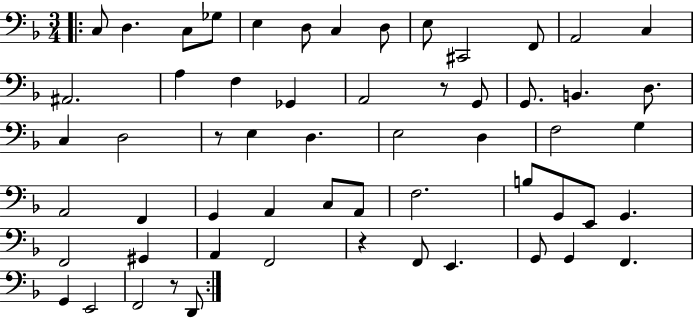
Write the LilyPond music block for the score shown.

{
  \clef bass
  \numericTimeSignature
  \time 3/4
  \key f \major
  \repeat volta 2 { \bar ".|:" c8 d4. c8 ges8 | e4 d8 c4 d8 | e8 cis,2 f,8 | a,2 c4 | \break ais,2. | a4 f4 ges,4 | a,2 r8 g,8 | g,8. b,4. d8. | \break c4 d2 | r8 e4 d4. | e2 d4 | f2 g4 | \break a,2 f,4 | g,4 a,4 c8 a,8 | f2. | b8 g,8 e,8 g,4. | \break f,2 gis,4 | a,4 f,2 | r4 f,8 e,4. | g,8 g,4 f,4. | \break g,4 e,2 | f,2 r8 d,8 | }
}